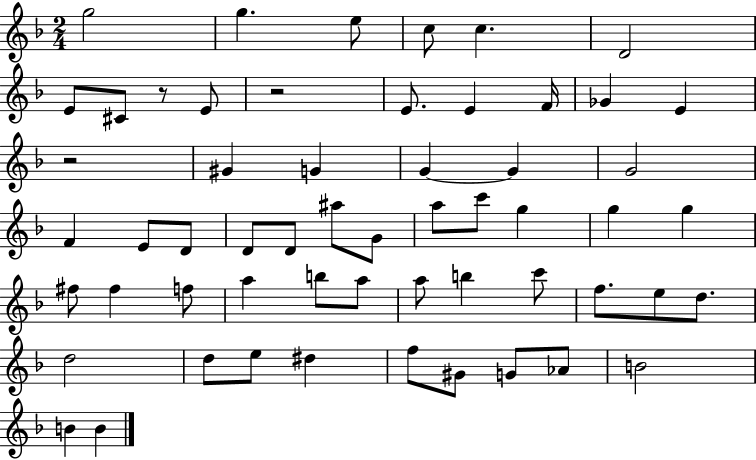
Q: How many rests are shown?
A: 3